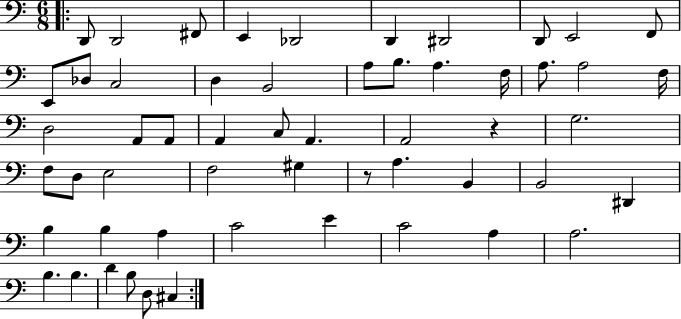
D2/e D2/h F#2/e E2/q Db2/h D2/q D#2/h D2/e E2/h F2/e E2/e Db3/e C3/h D3/q B2/h A3/e B3/e. A3/q. F3/s A3/e. A3/h F3/s D3/h A2/e A2/e A2/q C3/e A2/q. A2/h R/q G3/h. F3/e D3/e E3/h F3/h G#3/q R/e A3/q. B2/q B2/h D#2/q B3/q B3/q A3/q C4/h E4/q C4/h A3/q A3/h. B3/q. B3/q. D4/q B3/e D3/e C#3/q